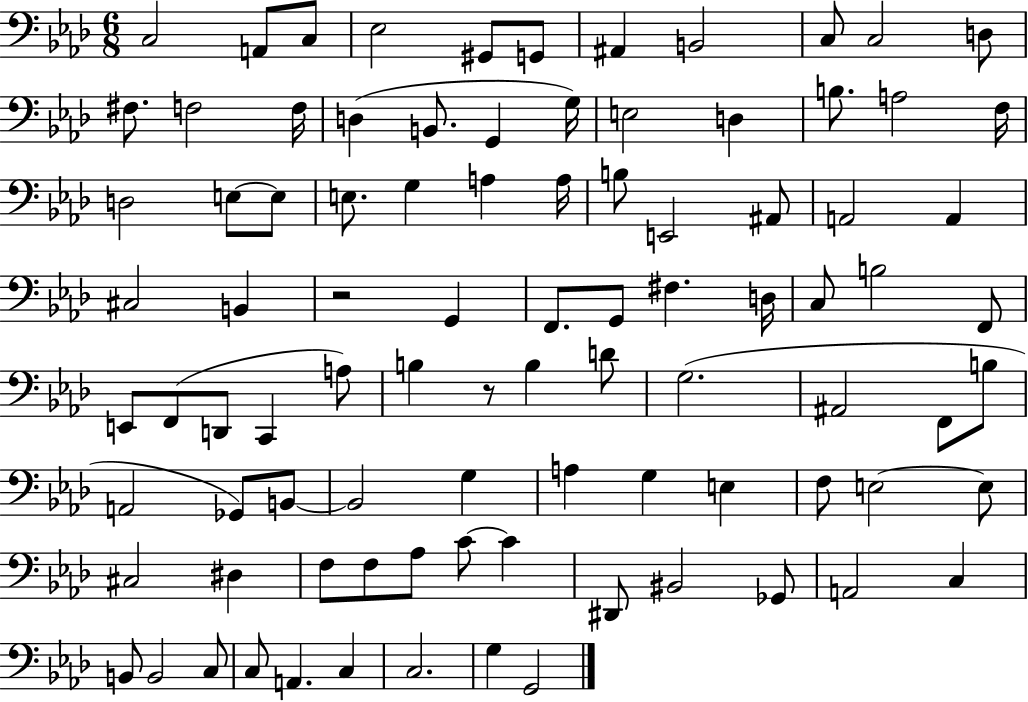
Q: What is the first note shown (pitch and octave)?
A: C3